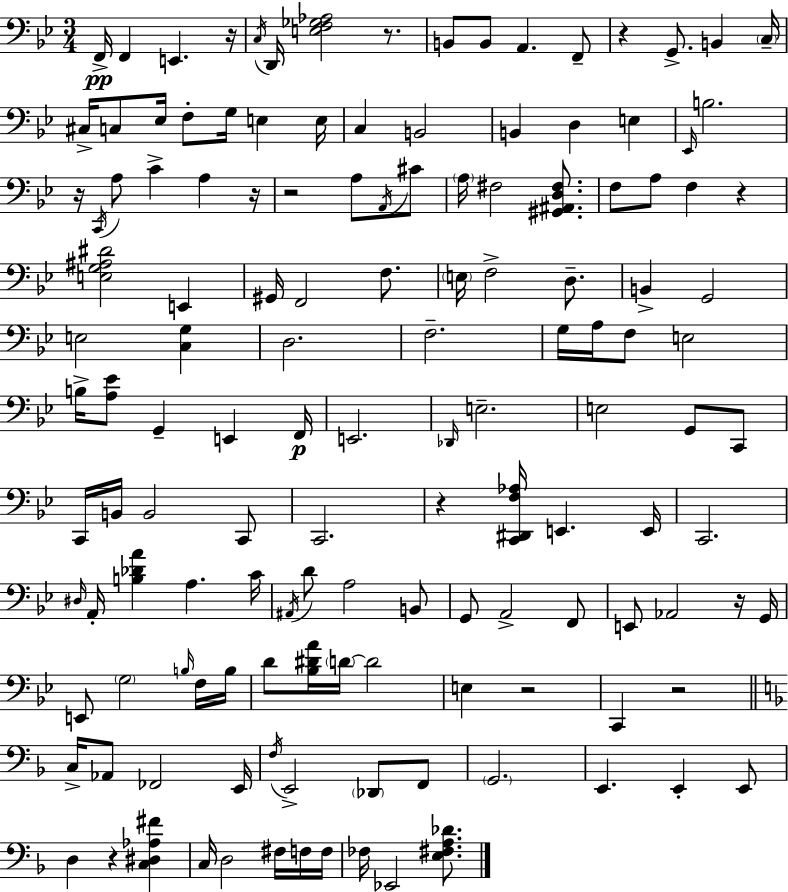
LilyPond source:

{
  \clef bass
  \numericTimeSignature
  \time 3/4
  \key g \minor
  f,16->\pp f,4 e,4. r16 | \acciaccatura { c16 } d,16 <e f ges aes>2 r8. | b,8 b,8 a,4. f,8-- | r4 g,8.-> b,4 \parenthesize c16-- | \break cis16-> c8 ees16 f8-. g16 e4 e16 | c4 b,2 | b,4 d4 e4 | \grace { ees,16 } b2. | \break r16 \acciaccatura { c,16 } a8 c'4-> a4 r16 | r2 a8 \acciaccatura { a,16 } cis'8 | \parenthesize a16 fis2 <gis, ais, d fis>8. | f8 a8 f4 r4 | \break <e g ais dis'>2 e,4 | gis,16 f,2 f8. | \parenthesize e16 f2-> d8.-- | b,4-> g,2 | \break e2 <c g>4 | d2. | f2.-- | g16 a16 f8 e2 | \break b16-> <a ees'>8 g,4-- e,4 f,16\p | e,2. | \grace { des,16 } e2.-- | e2 g,8 c,8 | \break c,16 b,16 b,2 c,8 | c,2. | r4 <c, dis, f aes>16 e,4. e,16 | c,2. | \break \grace { dis16 } a,16-. <b des' a'>4 a4. c'16 | \acciaccatura { ais,16 } d'8 a2 b,8 | g,8 a,2-> f,8 | e,8 aes,2 r16 g,16 | \break e,8 \parenthesize g2 \grace { b16 } f16 b16 | d'8 <bes dis' a'>16 \parenthesize d'16~ d'2 | e4 r2 | c,4 r2 | \break \bar "||" \break \key d \minor c16-> aes,8 fes,2 e,16 | \acciaccatura { f16 } e,2-> \parenthesize des,8 f,8 | \parenthesize g,2. | e,4. e,4-. e,8 | \break d4 r4 <c dis aes fis'>4 | c16 d2 fis16 f16 f16 | fes16 ees,2 <e fis a des'>8. | \bar "|."
}